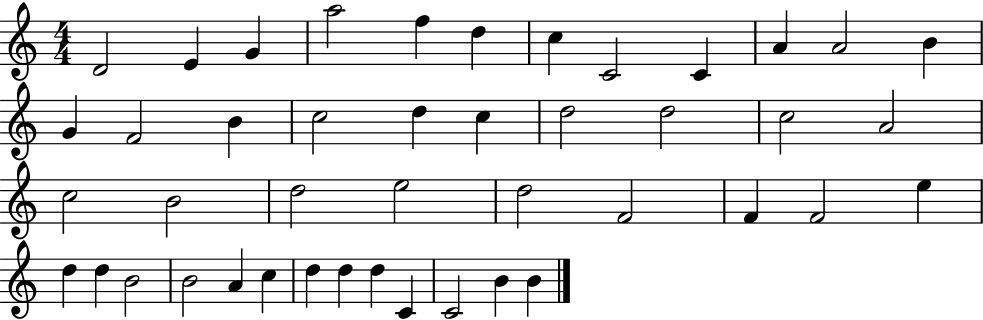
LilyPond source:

{
  \clef treble
  \numericTimeSignature
  \time 4/4
  \key c \major
  d'2 e'4 g'4 | a''2 f''4 d''4 | c''4 c'2 c'4 | a'4 a'2 b'4 | \break g'4 f'2 b'4 | c''2 d''4 c''4 | d''2 d''2 | c''2 a'2 | \break c''2 b'2 | d''2 e''2 | d''2 f'2 | f'4 f'2 e''4 | \break d''4 d''4 b'2 | b'2 a'4 c''4 | d''4 d''4 d''4 c'4 | c'2 b'4 b'4 | \break \bar "|."
}